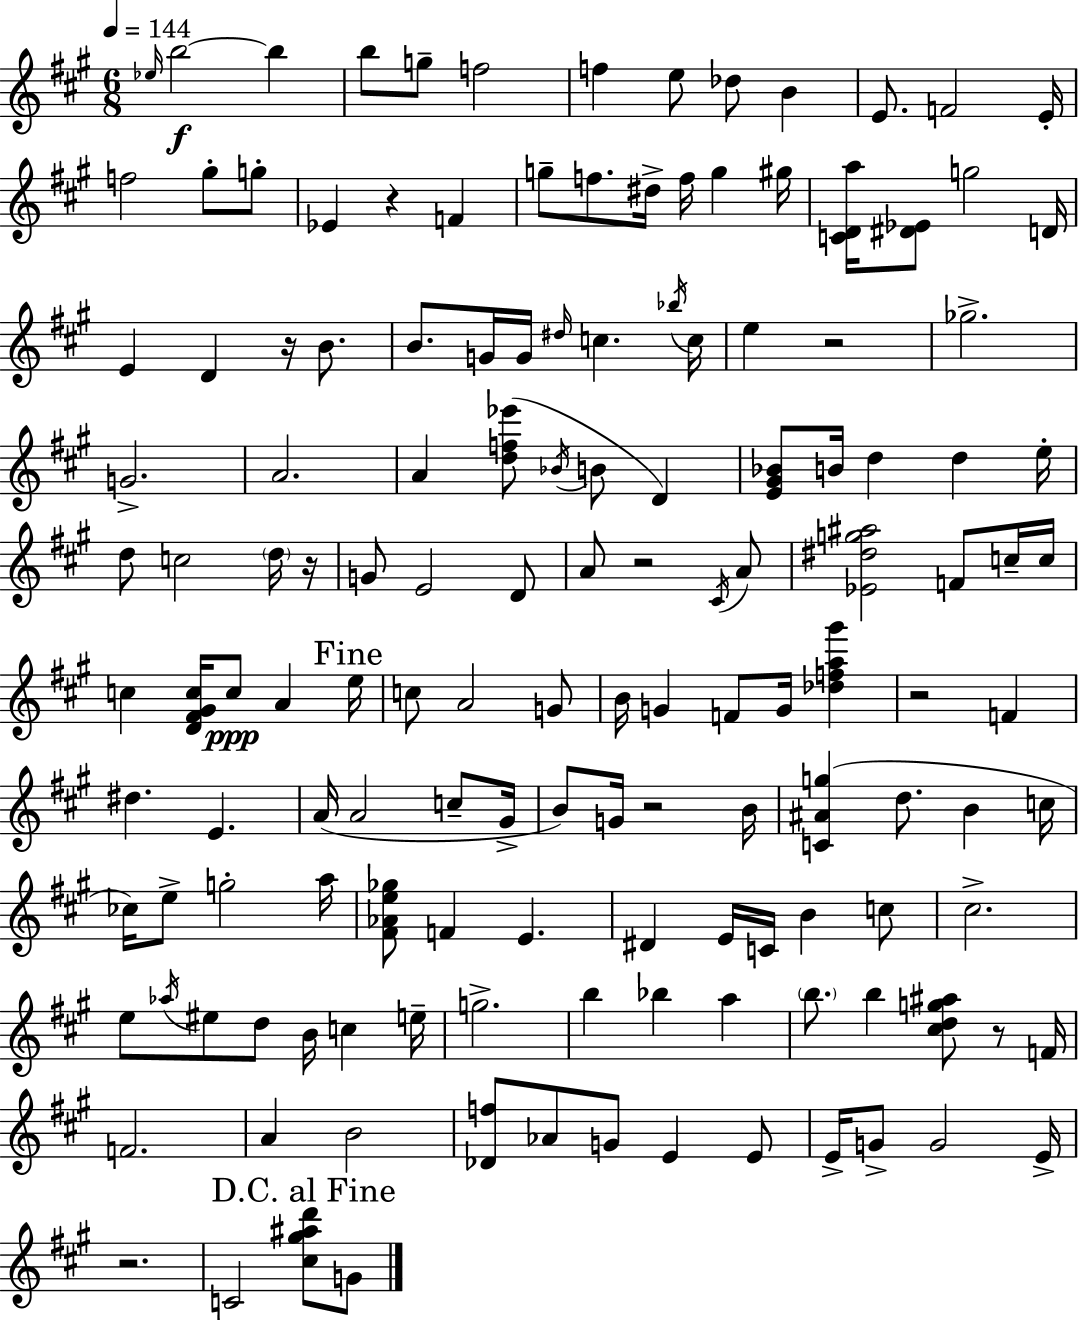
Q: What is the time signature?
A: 6/8